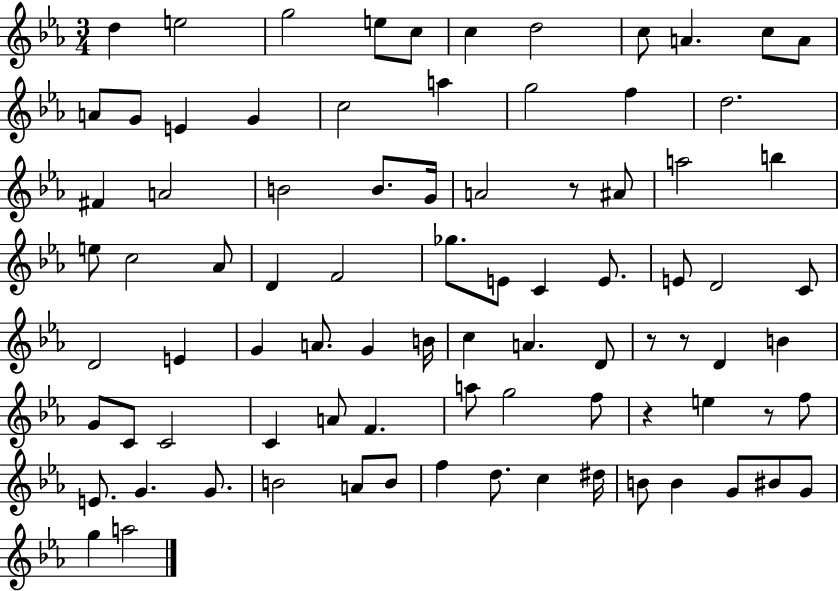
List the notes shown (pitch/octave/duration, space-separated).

D5/q E5/h G5/h E5/e C5/e C5/q D5/h C5/e A4/q. C5/e A4/e A4/e G4/e E4/q G4/q C5/h A5/q G5/h F5/q D5/h. F#4/q A4/h B4/h B4/e. G4/s A4/h R/e A#4/e A5/h B5/q E5/e C5/h Ab4/e D4/q F4/h Gb5/e. E4/e C4/q E4/e. E4/e D4/h C4/e D4/h E4/q G4/q A4/e. G4/q B4/s C5/q A4/q. D4/e R/e R/e D4/q B4/q G4/e C4/e C4/h C4/q A4/e F4/q. A5/e G5/h F5/e R/q E5/q R/e F5/e E4/e. G4/q. G4/e. B4/h A4/e B4/e F5/q D5/e. C5/q D#5/s B4/e B4/q G4/e B#4/e G4/e G5/q A5/h